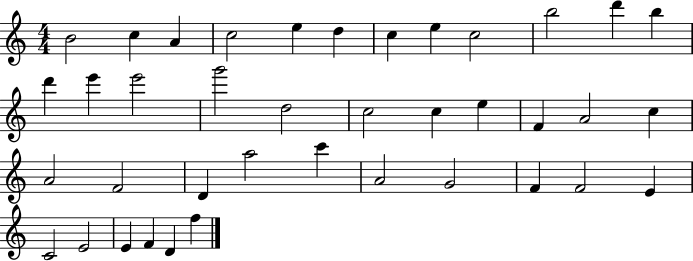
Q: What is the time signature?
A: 4/4